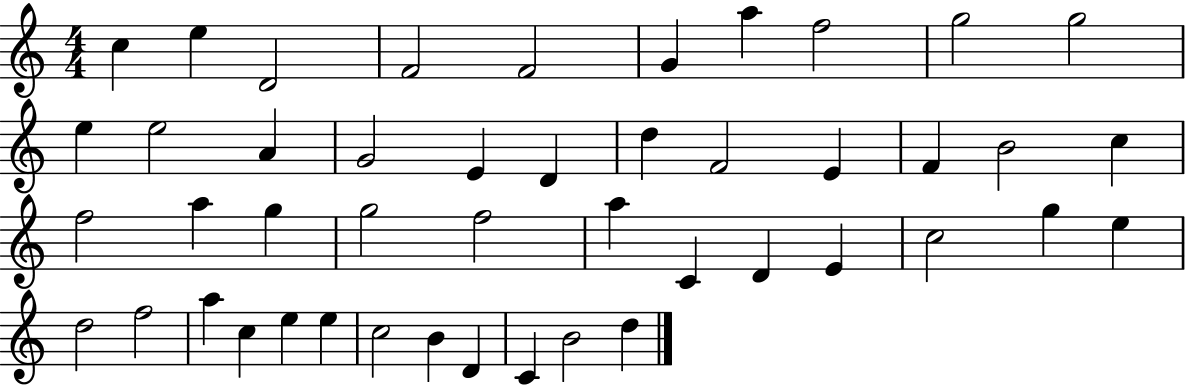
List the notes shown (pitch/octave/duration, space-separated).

C5/q E5/q D4/h F4/h F4/h G4/q A5/q F5/h G5/h G5/h E5/q E5/h A4/q G4/h E4/q D4/q D5/q F4/h E4/q F4/q B4/h C5/q F5/h A5/q G5/q G5/h F5/h A5/q C4/q D4/q E4/q C5/h G5/q E5/q D5/h F5/h A5/q C5/q E5/q E5/q C5/h B4/q D4/q C4/q B4/h D5/q